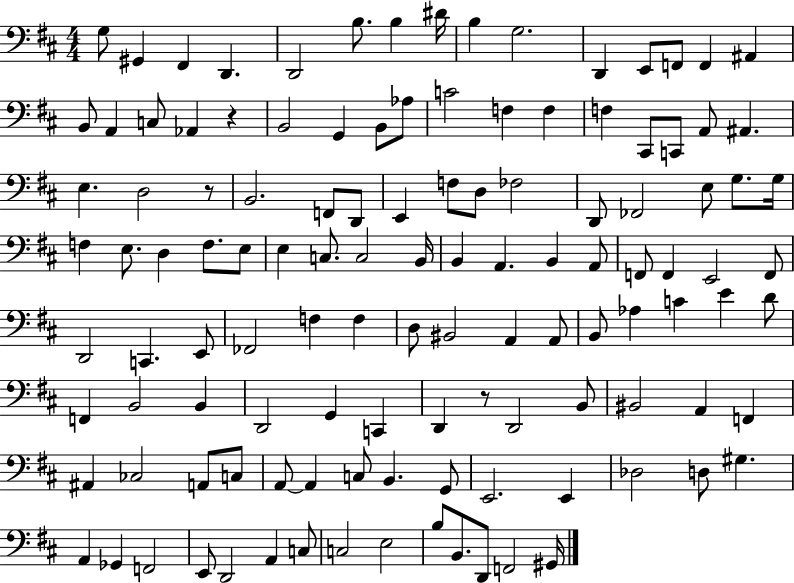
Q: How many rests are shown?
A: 3